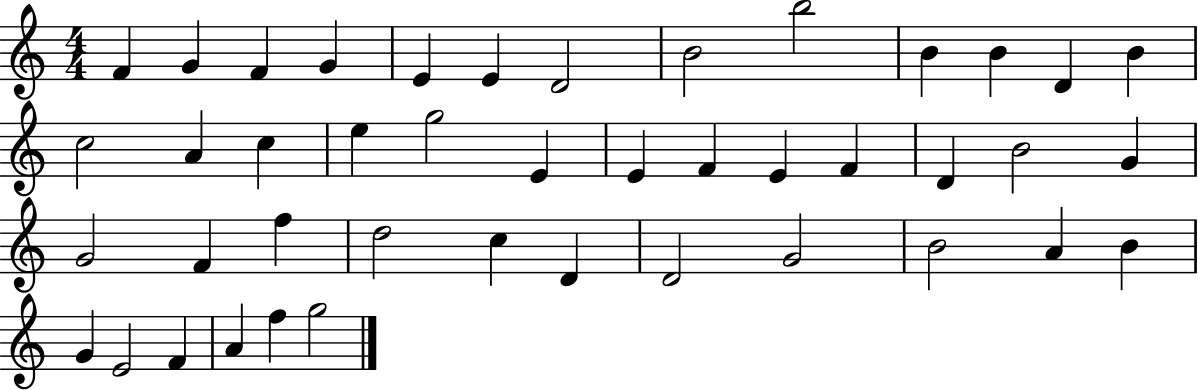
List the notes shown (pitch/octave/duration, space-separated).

F4/q G4/q F4/q G4/q E4/q E4/q D4/h B4/h B5/h B4/q B4/q D4/q B4/q C5/h A4/q C5/q E5/q G5/h E4/q E4/q F4/q E4/q F4/q D4/q B4/h G4/q G4/h F4/q F5/q D5/h C5/q D4/q D4/h G4/h B4/h A4/q B4/q G4/q E4/h F4/q A4/q F5/q G5/h